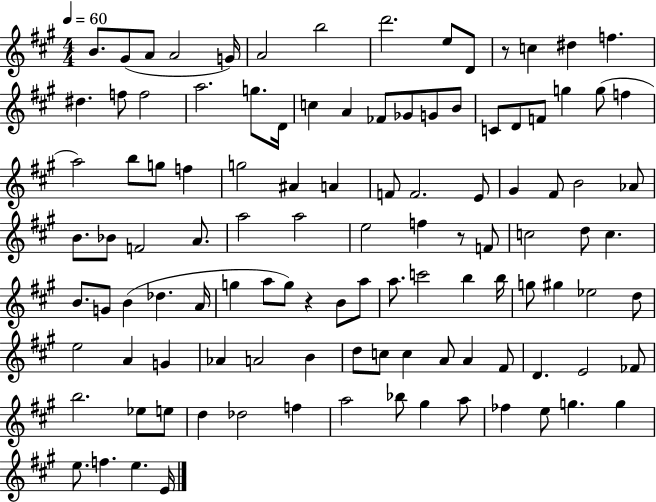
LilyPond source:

{
  \clef treble
  \numericTimeSignature
  \time 4/4
  \key a \major
  \tempo 4 = 60
  b'8. gis'8( a'8 a'2 g'16) | a'2 b''2 | d'''2. e''8 d'8 | r8 c''4 dis''4 f''4. | \break dis''4. f''8 f''2 | a''2. g''8. d'16 | c''4 a'4 fes'8 ges'8 g'8 b'8 | c'8 d'8 f'8 g''4 g''8( f''4 | \break a''2) b''8 g''8 f''4 | g''2 ais'4 a'4 | f'8 f'2. e'8 | gis'4 fis'8 b'2 aes'8 | \break b'8. bes'8 f'2 a'8. | a''2 a''2 | e''2 f''4 r8 f'8 | c''2 d''8 c''4. | \break b'8. g'8 b'4( des''4. a'16 | g''4 a''8 g''8) r4 b'8 a''8 | a''8. c'''2 b''4 b''16 | g''8 gis''4 ees''2 d''8 | \break e''2 a'4 g'4 | aes'4 a'2 b'4 | d''8 c''8 c''4 a'8 a'4 fis'8 | d'4. e'2 fes'8 | \break b''2. ees''8 e''8 | d''4 des''2 f''4 | a''2 bes''8 gis''4 a''8 | fes''4 e''8 g''4. g''4 | \break e''8. f''4. e''4. e'16 | \bar "|."
}